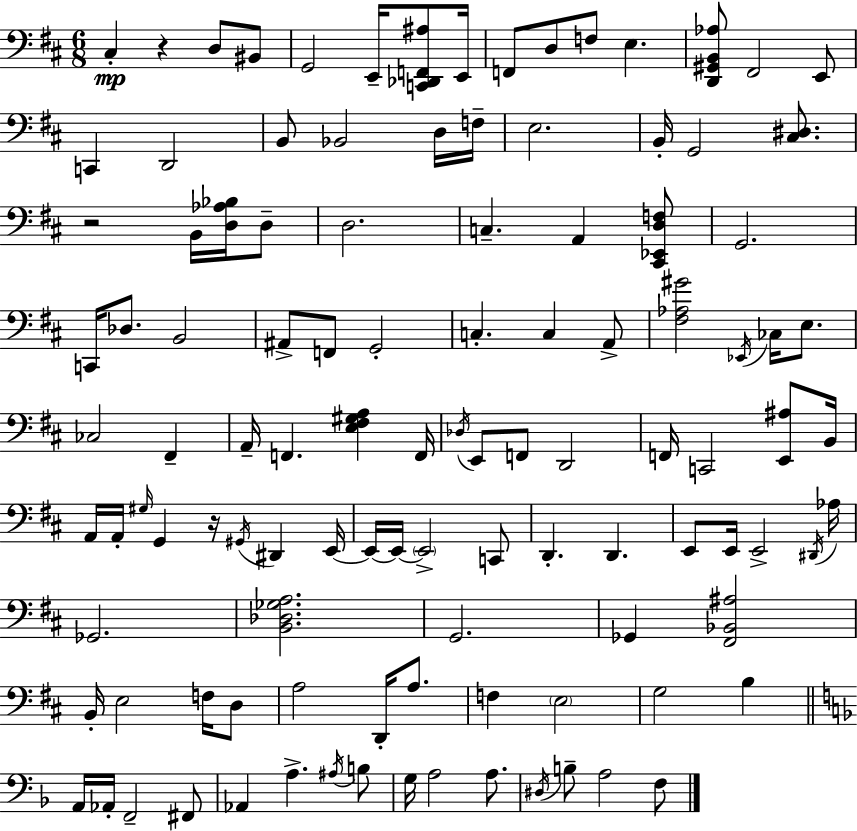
C#3/q R/q D3/e B#2/e G2/h E2/s [C2,Db2,F2,A#3]/e E2/s F2/e D3/e F3/e E3/q. [D2,G#2,B2,Ab3]/e F#2/h E2/e C2/q D2/h B2/e Bb2/h D3/s F3/s E3/h. B2/s G2/h [C#3,D#3]/e. R/h B2/s [D3,Ab3,Bb3]/s D3/e D3/h. C3/q. A2/q [C#2,Eb2,D3,F3]/e G2/h. C2/s Db3/e. B2/h A#2/e F2/e G2/h C3/q. C3/q A2/e [F#3,Ab3,G#4]/h {Eb2/s} Cb3/s E3/e. Cb3/h F#2/q A2/s F2/q. [E3,F#3,G#3,A3]/q F2/s {Db3/s} E2/e F2/e D2/h F2/s C2/h [E2,A#3]/e B2/s A2/s A2/s {G#3/s} G2/q R/s {G#2/s} D#2/q E2/s E2/s E2/s E2/h C2/e D2/q. D2/q. E2/e E2/s E2/h {D#2/s} Ab3/s Gb2/h. [B2,Db3,Gb3,A3]/h. G2/h. Gb2/q [F#2,Bb2,A#3]/h B2/s E3/h F3/s D3/e A3/h D2/s A3/e. F3/q E3/h G3/h B3/q A2/s Ab2/s F2/h F#2/e Ab2/q A3/q. {A#3/s} B3/e G3/s A3/h A3/e. {D#3/s} B3/e A3/h F3/e